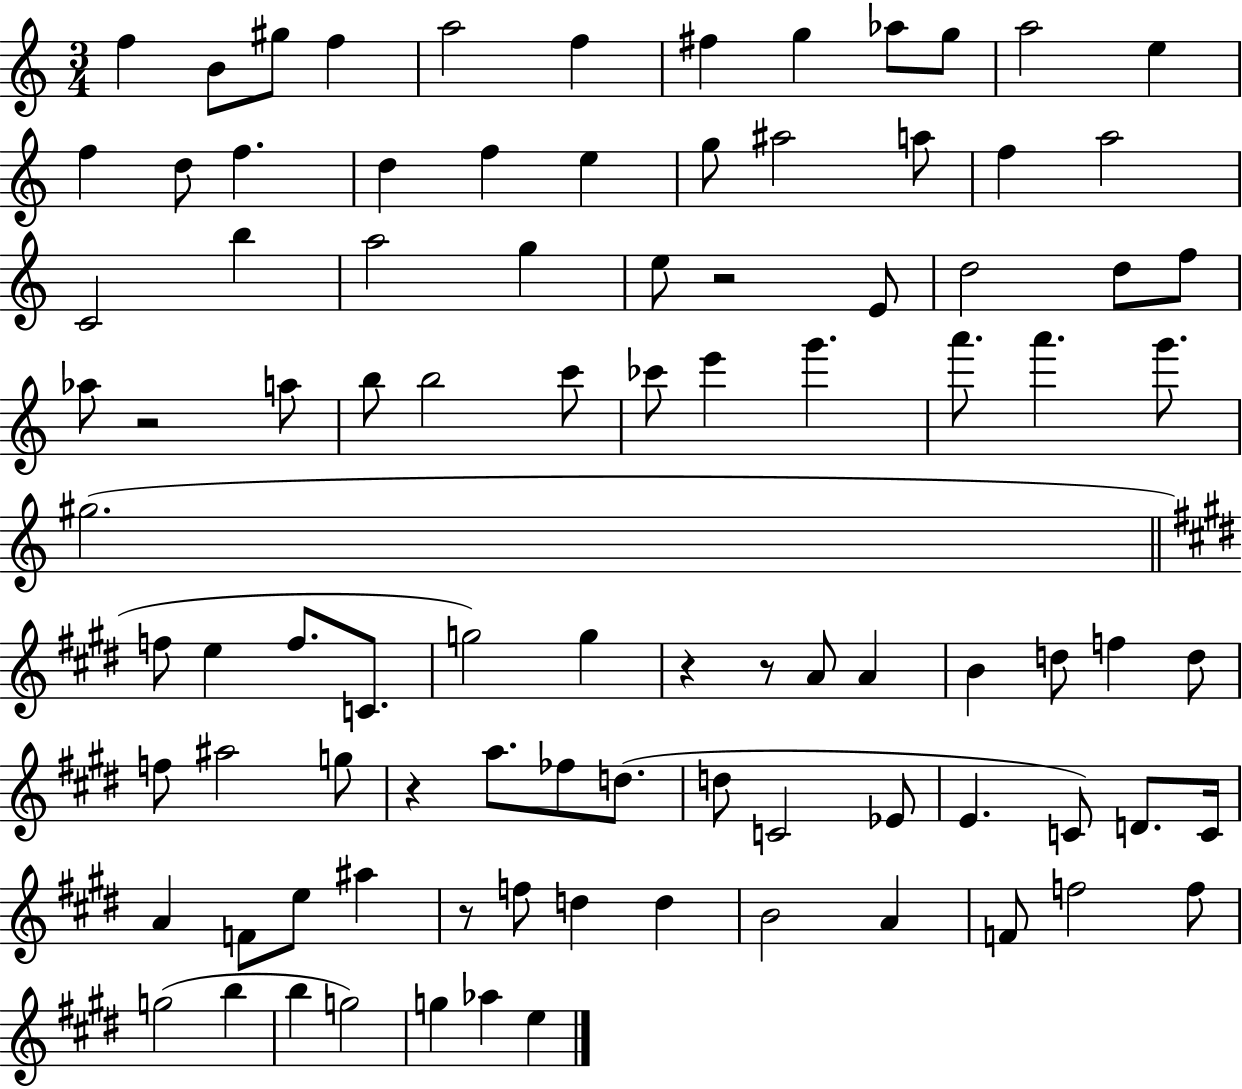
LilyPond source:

{
  \clef treble
  \numericTimeSignature
  \time 3/4
  \key c \major
  f''4 b'8 gis''8 f''4 | a''2 f''4 | fis''4 g''4 aes''8 g''8 | a''2 e''4 | \break f''4 d''8 f''4. | d''4 f''4 e''4 | g''8 ais''2 a''8 | f''4 a''2 | \break c'2 b''4 | a''2 g''4 | e''8 r2 e'8 | d''2 d''8 f''8 | \break aes''8 r2 a''8 | b''8 b''2 c'''8 | ces'''8 e'''4 g'''4. | a'''8. a'''4. g'''8. | \break gis''2.( | \bar "||" \break \key e \major f''8 e''4 f''8. c'8. | g''2) g''4 | r4 r8 a'8 a'4 | b'4 d''8 f''4 d''8 | \break f''8 ais''2 g''8 | r4 a''8. fes''8 d''8.( | d''8 c'2 ees'8 | e'4. c'8) d'8. c'16 | \break a'4 f'8 e''8 ais''4 | r8 f''8 d''4 d''4 | b'2 a'4 | f'8 f''2 f''8 | \break g''2( b''4 | b''4 g''2) | g''4 aes''4 e''4 | \bar "|."
}